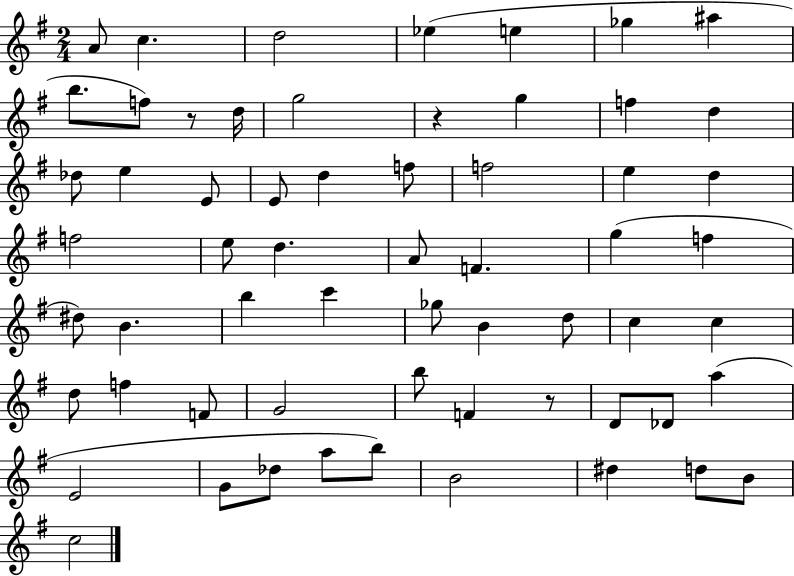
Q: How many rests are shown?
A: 3